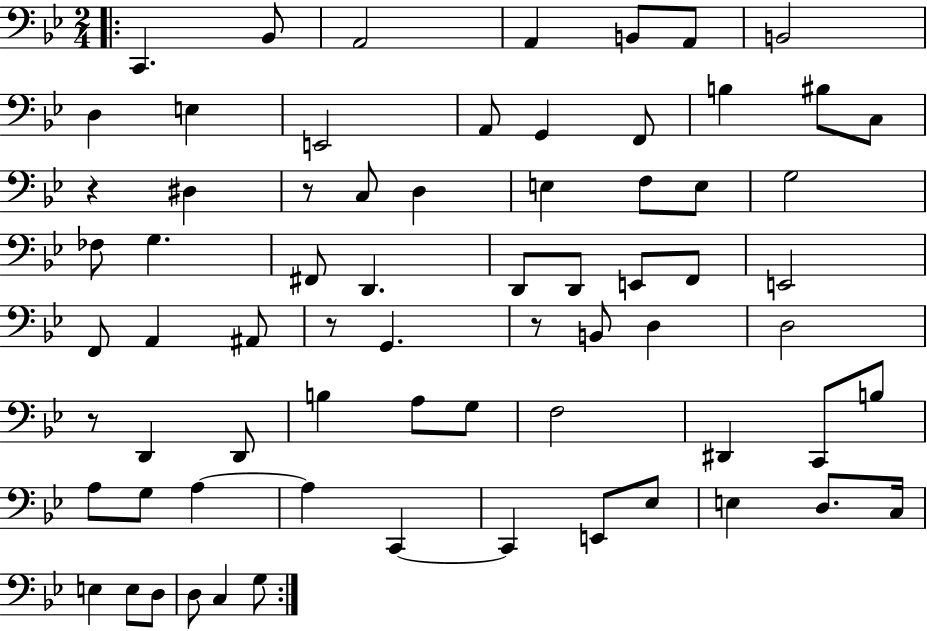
{
  \clef bass
  \numericTimeSignature
  \time 2/4
  \key bes \major
  \repeat volta 2 { \bar ".|:" c,4. bes,8 | a,2 | a,4 b,8 a,8 | b,2 | \break d4 e4 | e,2 | a,8 g,4 f,8 | b4 bis8 c8 | \break r4 dis4 | r8 c8 d4 | e4 f8 e8 | g2 | \break fes8 g4. | fis,8 d,4. | d,8 d,8 e,8 f,8 | e,2 | \break f,8 a,4 ais,8 | r8 g,4. | r8 b,8 d4 | d2 | \break r8 d,4 d,8 | b4 a8 g8 | f2 | dis,4 c,8 b8 | \break a8 g8 a4~ | a4 c,4~ | c,4 e,8 ees8 | e4 d8. c16 | \break e4 e8 d8 | d8 c4 g8 | }
}